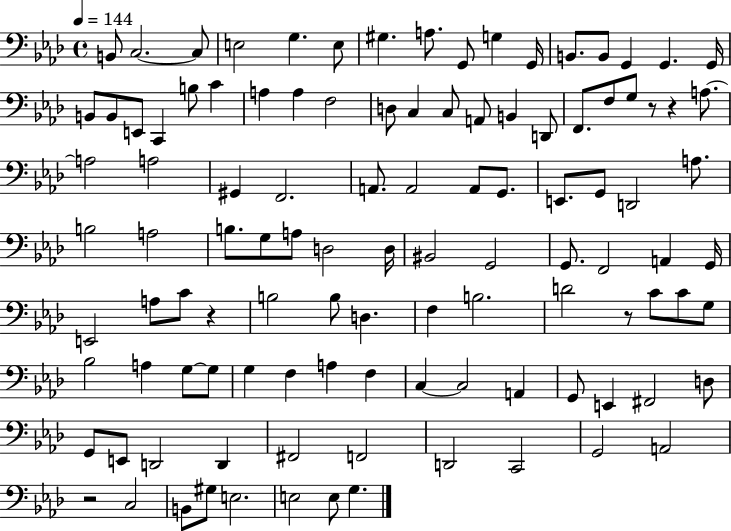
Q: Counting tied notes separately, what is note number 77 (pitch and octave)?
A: G3